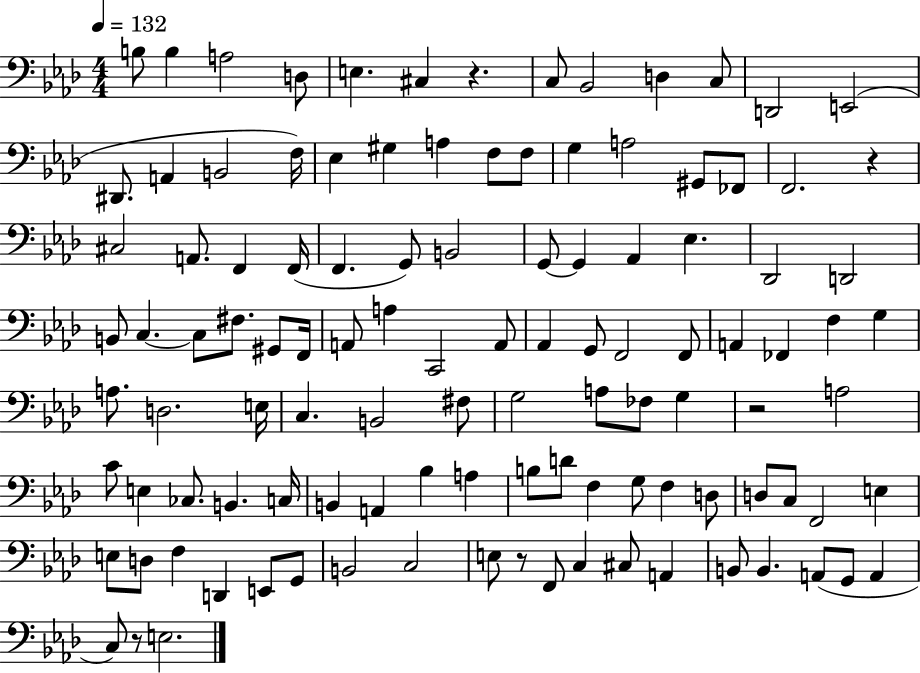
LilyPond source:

{
  \clef bass
  \numericTimeSignature
  \time 4/4
  \key aes \major
  \tempo 4 = 132
  b8 b4 a2 d8 | e4. cis4 r4. | c8 bes,2 d4 c8 | d,2 e,2( | \break dis,8. a,4 b,2 f16) | ees4 gis4 a4 f8 f8 | g4 a2 gis,8 fes,8 | f,2. r4 | \break cis2 a,8. f,4 f,16( | f,4. g,8) b,2 | g,8~ g,4 aes,4 ees4. | des,2 d,2 | \break b,8 c4.~ c8 fis8. gis,8 f,16 | a,8 a4 c,2 a,8 | aes,4 g,8 f,2 f,8 | a,4 fes,4 f4 g4 | \break a8. d2. e16 | c4. b,2 fis8 | g2 a8 fes8 g4 | r2 a2 | \break c'8 e4 ces8. b,4. c16 | b,4 a,4 bes4 a4 | b8 d'8 f4 g8 f4 d8 | d8 c8 f,2 e4 | \break e8 d8 f4 d,4 e,8 g,8 | b,2 c2 | e8 r8 f,8 c4 cis8 a,4 | b,8 b,4. a,8( g,8 a,4 | \break c8) r8 e2. | \bar "|."
}